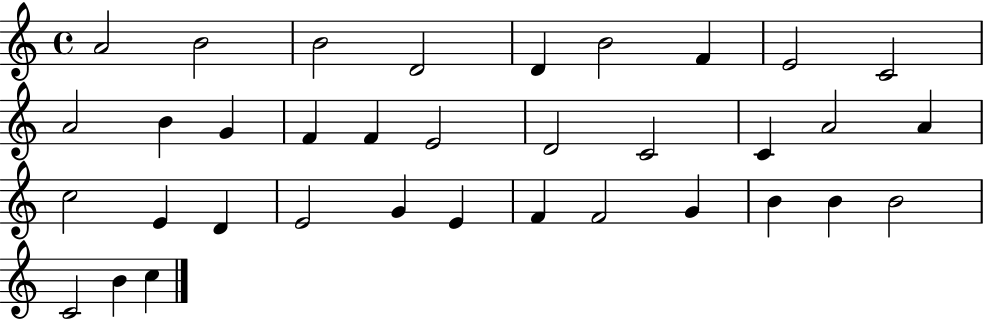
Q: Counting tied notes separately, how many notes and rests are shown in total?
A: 35